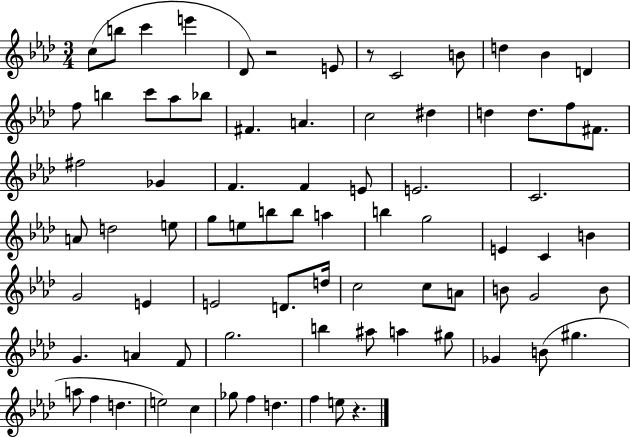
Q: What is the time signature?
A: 3/4